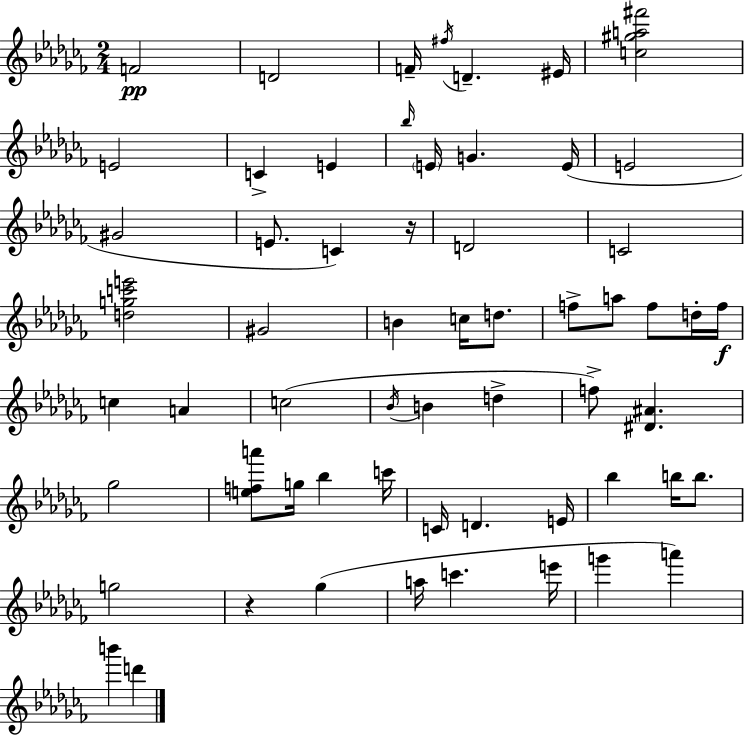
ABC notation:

X:1
T:
M:2/4
L:1/8
K:Abm
!pp!=F4 | =D4 | !tenuto!=F/2 {/^f/2} !tenuto!=D3 ^E/2 | [=c^g=a^f']4 |
=E4 | !accent!=C2 =E2 | {b/2} =E/2 =G3 (=E/2 | =E4 |
^G4 | =E3/2 =C2) z/2 | =D4 | =C4 |
[=d=g=c'=e']4 | ^G4 | =B2 =c/2 =d3/2 | !accent!=f =a =f .=d/2 !f!=f/2 |
=c2 =A2 | (=c4 | {/B/2} =B2 !accent!=d2 | !accent!=f) [^D^A]3 |
g4 | [=e=f=a'] =g/2 b2 =c'/2 | =C/2 =D3 =E/2 | b2 =b/2 =b3/2 |
=g4 | z2 (g2 | =a/2 =c'3 =e'/2 | =g'2 =a'2) |
=b'2 =d'2 |]